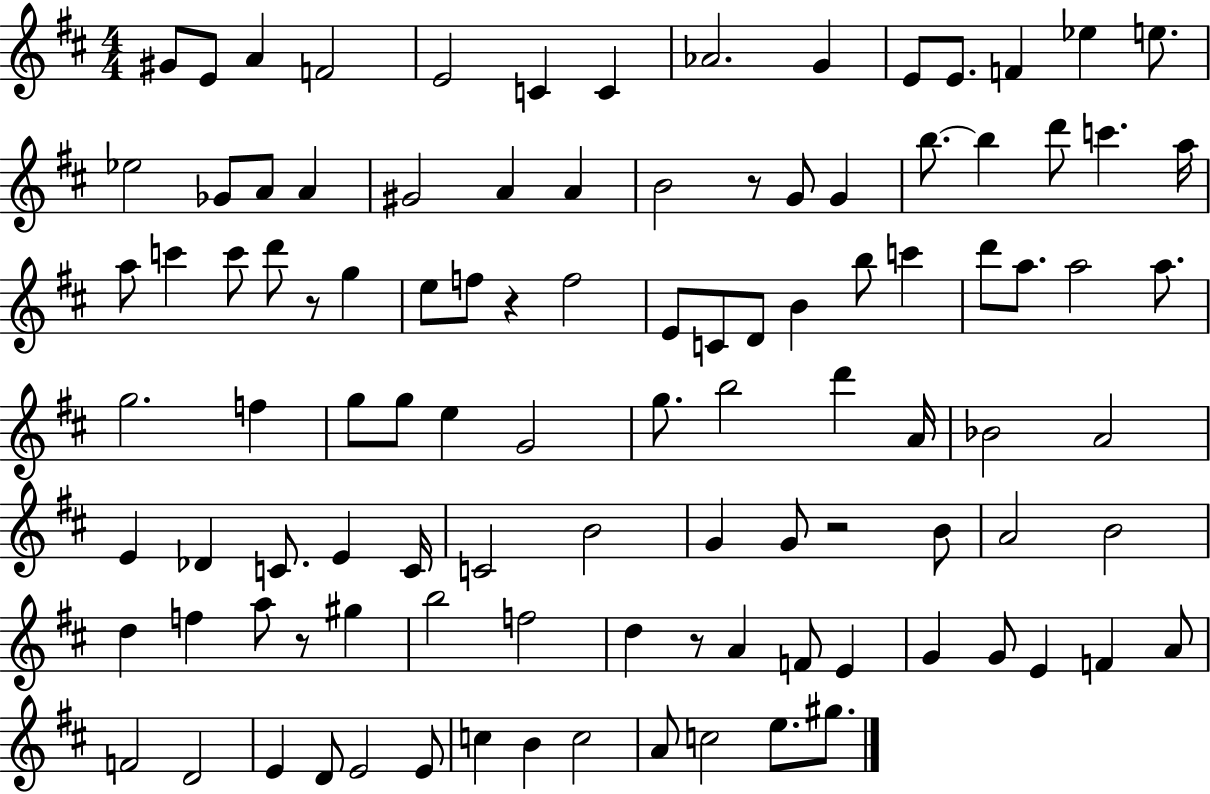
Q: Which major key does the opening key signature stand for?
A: D major